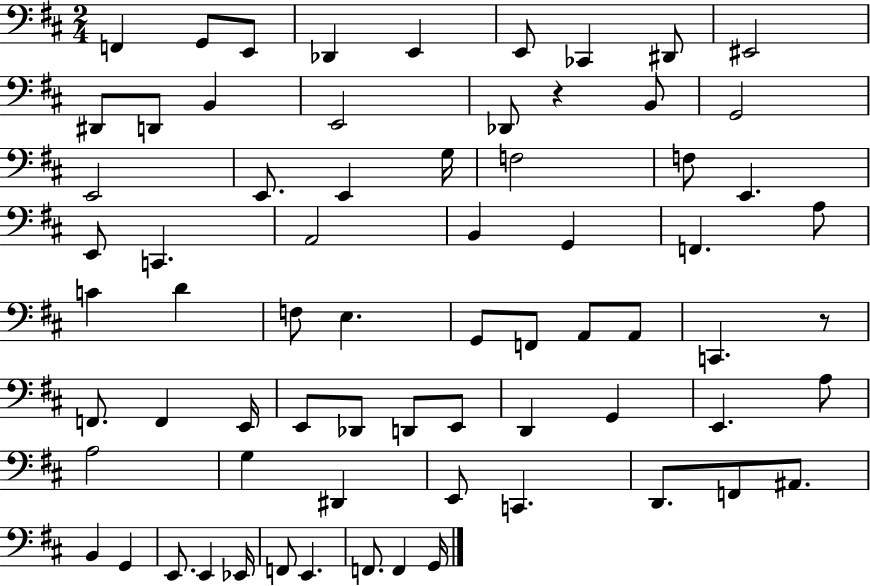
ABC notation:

X:1
T:
M:2/4
L:1/8
K:D clef=bass
=F,,2 G,, E,, | _D,,2 E,,2 | E,, _C,,2 ^D,, | ^E,,4 |
^D,, =D,, B,,2 | E,,4 | _D,, z2 B,, | G,,4 |
E,,4 | E,,3/2 E,,2 G,/2 | =F,4 | =F, E,,3 |
E,, =C,,3 | A,,4 | B,,2 G,,2 | =F,,3 A, |
=C2 D2 | =F, E,3 | G,, =F,, A,, A,, | =C,,3 z |
=F,,3/2 =F,,2 E,,/2 | E,, _D,, =D,, E,, | D,,2 G,,2 | E,,3 A, |
A,4 | G,2 ^D,,2 | E,, =C,,3 | D,,3/2 =F,, ^A,,3/2 |
B,,2 G,,2 | E,,3/2 E,,2 _E,,/2 | =F,, E,,3 | =F,,3/2 =F,,2 G,,/2 |]